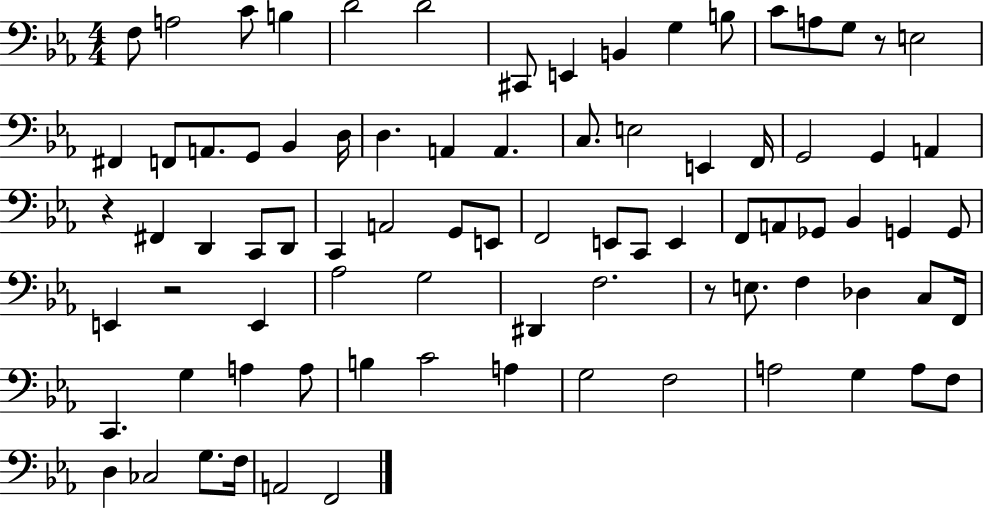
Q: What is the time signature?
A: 4/4